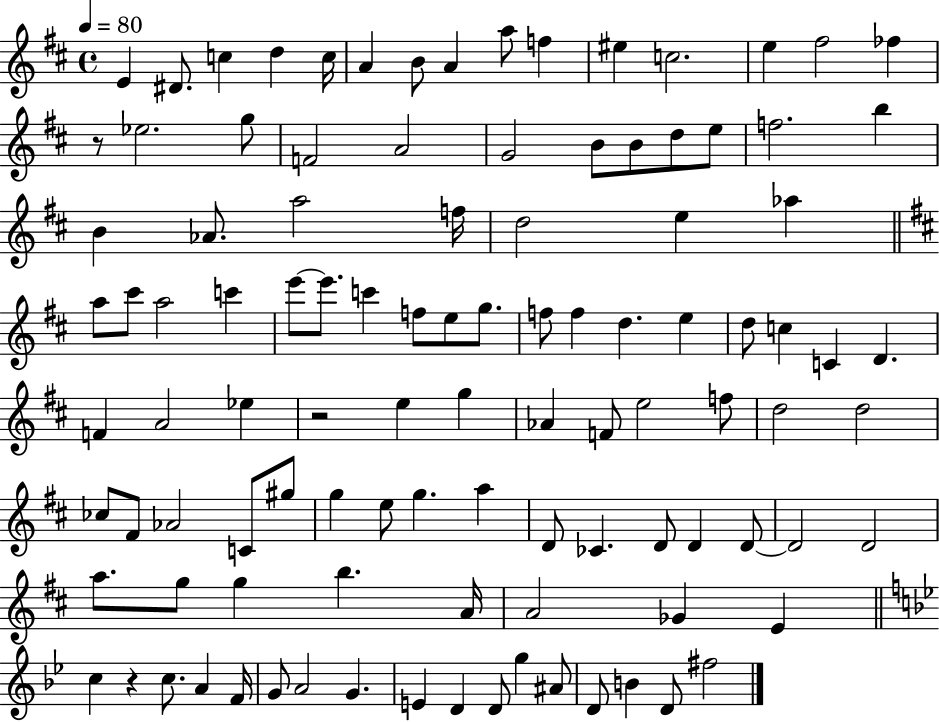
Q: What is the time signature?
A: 4/4